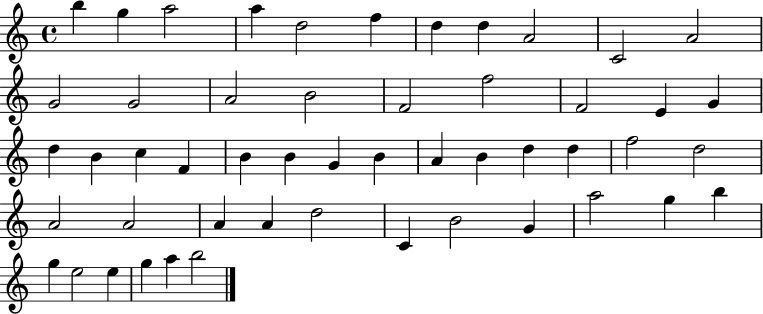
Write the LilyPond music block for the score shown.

{
  \clef treble
  \time 4/4
  \defaultTimeSignature
  \key c \major
  b''4 g''4 a''2 | a''4 d''2 f''4 | d''4 d''4 a'2 | c'2 a'2 | \break g'2 g'2 | a'2 b'2 | f'2 f''2 | f'2 e'4 g'4 | \break d''4 b'4 c''4 f'4 | b'4 b'4 g'4 b'4 | a'4 b'4 d''4 d''4 | f''2 d''2 | \break a'2 a'2 | a'4 a'4 d''2 | c'4 b'2 g'4 | a''2 g''4 b''4 | \break g''4 e''2 e''4 | g''4 a''4 b''2 | \bar "|."
}